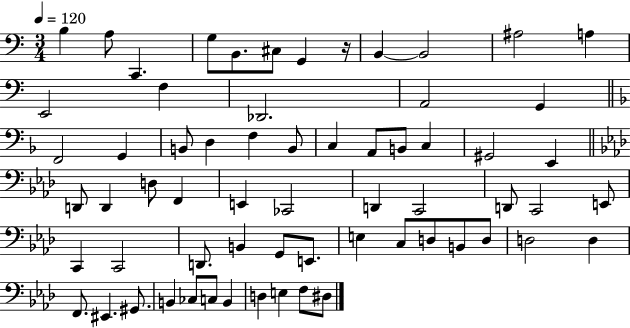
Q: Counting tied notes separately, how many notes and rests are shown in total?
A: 64